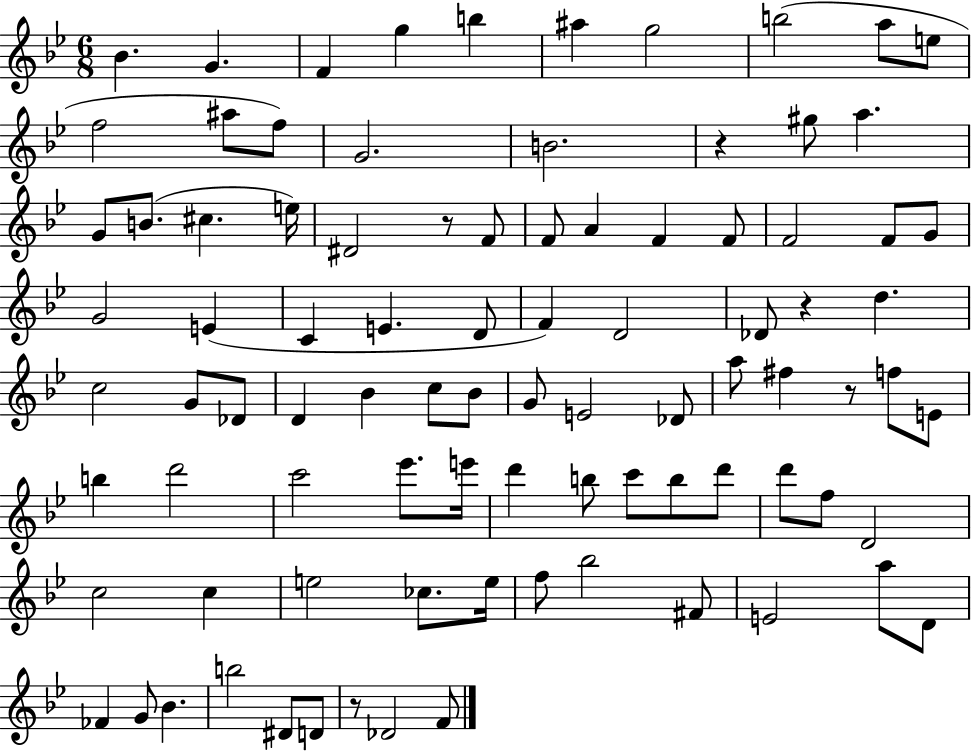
{
  \clef treble
  \numericTimeSignature
  \time 6/8
  \key bes \major
  bes'4. g'4. | f'4 g''4 b''4 | ais''4 g''2 | b''2( a''8 e''8 | \break f''2 ais''8 f''8) | g'2. | b'2. | r4 gis''8 a''4. | \break g'8 b'8.( cis''4. e''16) | dis'2 r8 f'8 | f'8 a'4 f'4 f'8 | f'2 f'8 g'8 | \break g'2 e'4( | c'4 e'4. d'8 | f'4) d'2 | des'8 r4 d''4. | \break c''2 g'8 des'8 | d'4 bes'4 c''8 bes'8 | g'8 e'2 des'8 | a''8 fis''4 r8 f''8 e'8 | \break b''4 d'''2 | c'''2 ees'''8. e'''16 | d'''4 b''8 c'''8 b''8 d'''8 | d'''8 f''8 d'2 | \break c''2 c''4 | e''2 ces''8. e''16 | f''8 bes''2 fis'8 | e'2 a''8 d'8 | \break fes'4 g'8 bes'4. | b''2 dis'8 d'8 | r8 des'2 f'8 | \bar "|."
}